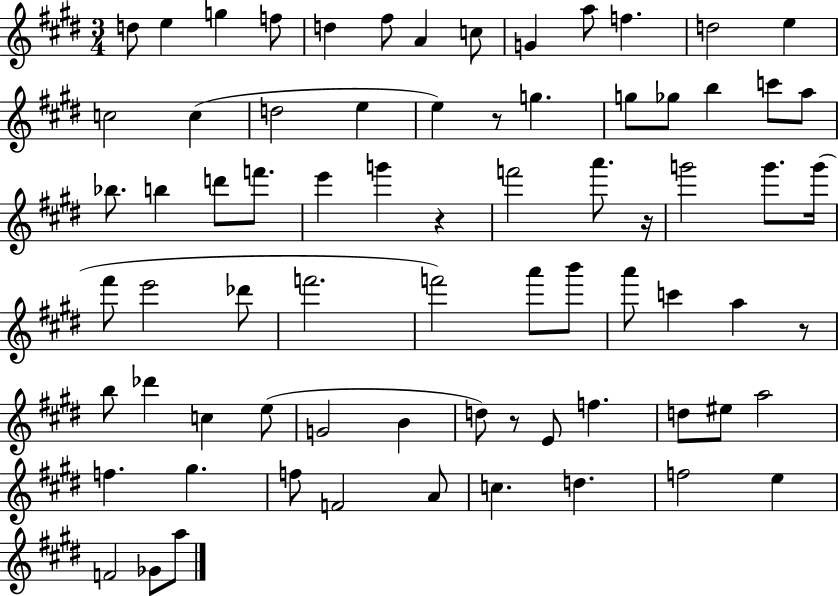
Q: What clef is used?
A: treble